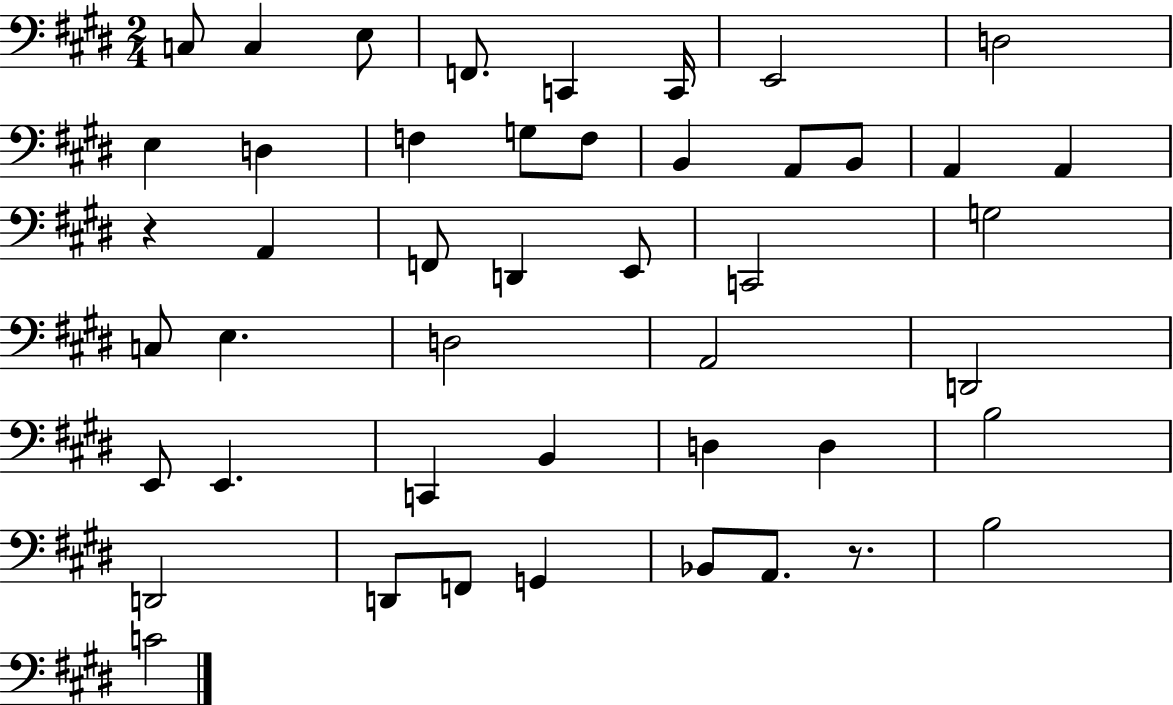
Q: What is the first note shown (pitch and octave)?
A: C3